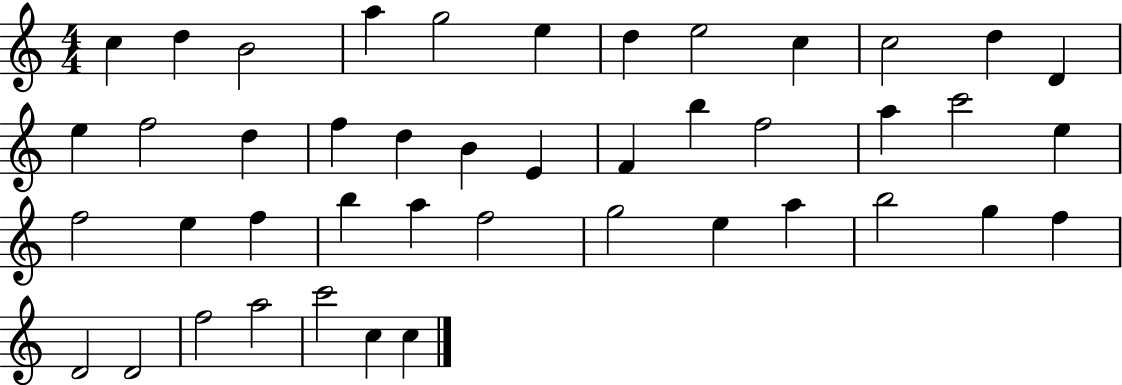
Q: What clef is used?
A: treble